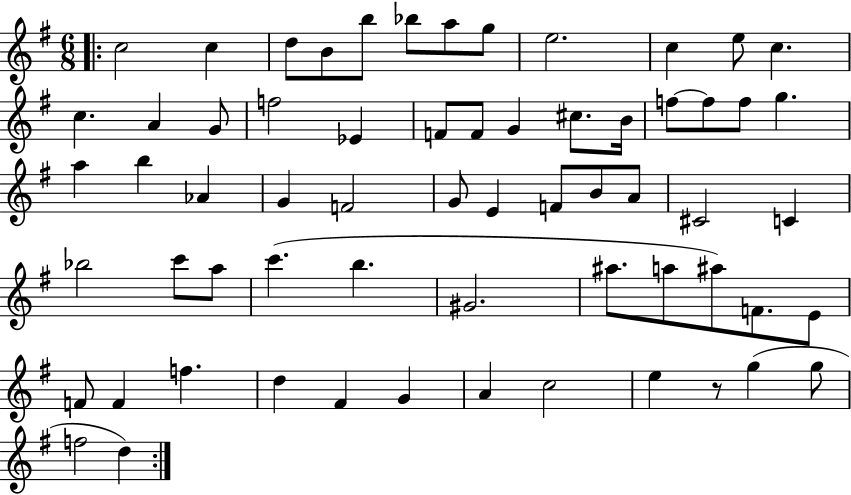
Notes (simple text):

C5/h C5/q D5/e B4/e B5/e Bb5/e A5/e G5/e E5/h. C5/q E5/e C5/q. C5/q. A4/q G4/e F5/h Eb4/q F4/e F4/e G4/q C#5/e. B4/s F5/e F5/e F5/e G5/q. A5/q B5/q Ab4/q G4/q F4/h G4/e E4/q F4/e B4/e A4/e C#4/h C4/q Bb5/h C6/e A5/e C6/q. B5/q. G#4/h. A#5/e. A5/e A#5/e F4/e. E4/e F4/e F4/q F5/q. D5/q F#4/q G4/q A4/q C5/h E5/q R/e G5/q G5/e F5/h D5/q